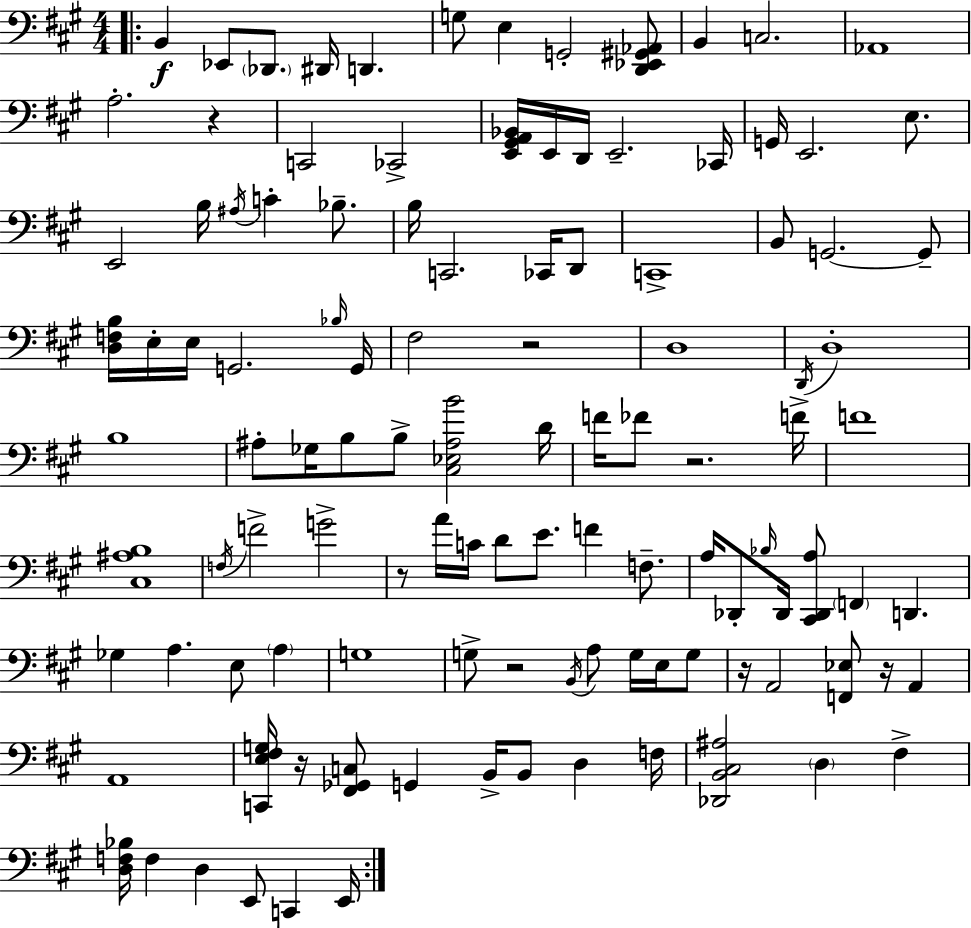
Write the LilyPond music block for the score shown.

{
  \clef bass
  \numericTimeSignature
  \time 4/4
  \key a \major
  \repeat volta 2 { \bar ".|:" b,4\f ees,8 \parenthesize des,8. dis,16 d,4. | g8 e4 g,2-. <d, ees, gis, aes,>8 | b,4 c2. | aes,1 | \break a2.-. r4 | c,2 ces,2-> | <e, gis, a, bes,>16 e,16 d,16 e,2.-- ces,16 | g,16 e,2. e8. | \break e,2 b16 \acciaccatura { ais16 } c'4-. bes8.-- | b16 c,2. ces,16 d,8 | c,1-> | b,8 g,2.~ g,8-- | \break <d f b>16 e16-. e16 g,2. \grace { bes16 } g,16 | fis2 r2 | d1 | \acciaccatura { d,16 } d1-. | \break b1 | ais8-. ges16 b8 b8-> <cis ees ais b'>2 d'16 | f'16 fes'8 r2. f'16-> | f'1 | \break <cis ais b>1 | \acciaccatura { f16 } f'2-> g'2-> | r8 a'16 c'16 d'8 e'8. f'4 f8.-- | a16 des,8-. \grace { bes16 } des,16 <cis, des, a>8 \parenthesize f,4 d,4. | \break ges4 a4. e8 \parenthesize a4 | g1 | g8-> r2 \acciaccatura { b,16 } a8 g16 e16 g8 | r16 a,2 <f, ees>8 r16 a,4 | \break a,1 | <c, e fis g>16 r16 <fis, ges, c>8 g,4 b,16-> b,8 d4 f16 | <des, b, cis ais>2 \parenthesize d4 fis4-> | <d f bes>16 f4 d4 e,8 c,4 e,16 | \break }
}